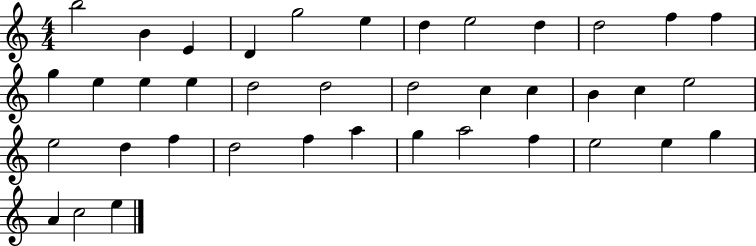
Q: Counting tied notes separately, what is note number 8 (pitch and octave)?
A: E5